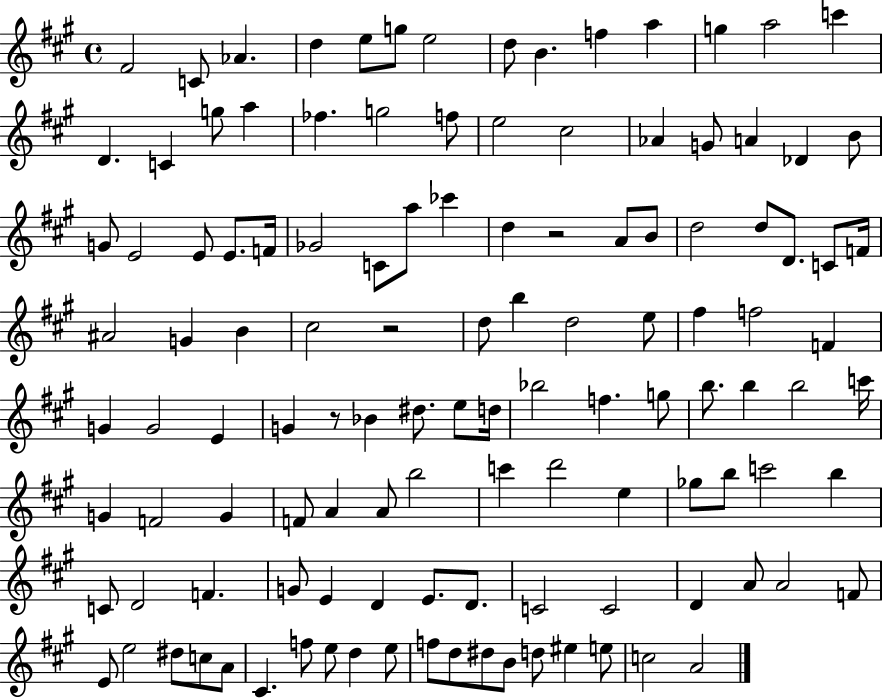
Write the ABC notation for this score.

X:1
T:
M:C
L:1/8
K:A
F4 =C _A3 | d2 e =g e4 | d B3 =f2 a2 | =g2 a4 =c'2 |
D3 =C2 =g a2 | _f3 =g4 =f | e4 c4 | _A2 =G =A2 _D2 B |
=G E4 E E3/2 =F/2 | _G4 =C a _c'2 | d2 z4 A B | d4 d D3/2 =C =F/2 |
^A4 =G2 B2 | c4 z4 | d b2 d4 e | f2 =f4 =F2 |
=G2 =G4 E2 | =G2 z _B2 ^d3/2 e =d/2 | _b4 =f3 =g | b3/2 b2 b4 =c'/2 |
=G2 =F4 =G2 | =F A2 A b4 | =c'2 d'4 e2 | _g b =c'4 b2 |
=C D4 =F3 | =G E2 D2 E3/2 D3/2 | =C4 =C4 | D2 A A4 =F |
E e4 ^d =c A | C3 =f e d2 e | =f d ^d B =d ^e2 =e | =c4 A4 |]